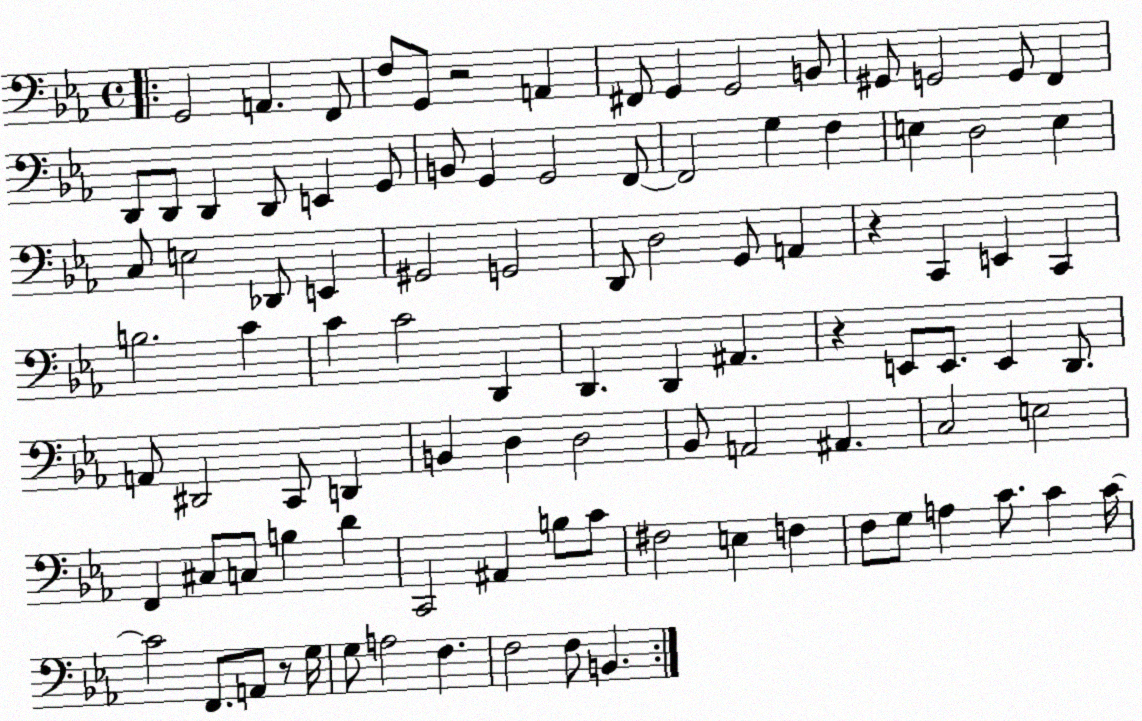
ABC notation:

X:1
T:
M:C
L:1/8
K:Eb clef=bass
|: G,,4 =A,,3 F,, | F, G,, z4 =A,,2 | ^F,, G,,2 G,,4 =B,, | ^G,, =G,,4 =G,, F,,2 |
D,, D,, D,,2 D,, =E,,2 G,, | =B,, G,,2 G,,4 F,,- | F,,4 G,2 F,2 | =E,2 D,4 =E,2 |
C, =E,4 _D,, =E,,2 | ^G,,4 =G,,4 | D,, D,4 G,, =A,,2 | z2 C,,2 =E,,2 C,,2 |
=B,6 C2 | C2 C4 D,,2 | D,,3 D,,2 ^A,,3 | z2 =E,, =E,,3/2 =E,,2 D,,3/2 |
=A,, ^D,,4 C,, =D,,2 | =B,,2 D,2 D,4 | B,, =A,,4 ^A,,3 | C,4 =E,4 |
F,,2 ^C, =C, =B,2 D2 | C,,4 ^A,,2 =B, C | ^F,4 =E,2 =F,2 | F, G, =A,2 C3/2 C2 C/2- |
C4 F,,3/2 =A,, z G,/2 | G, =A,4 F,3 | F,4 F, =B,,3 :|